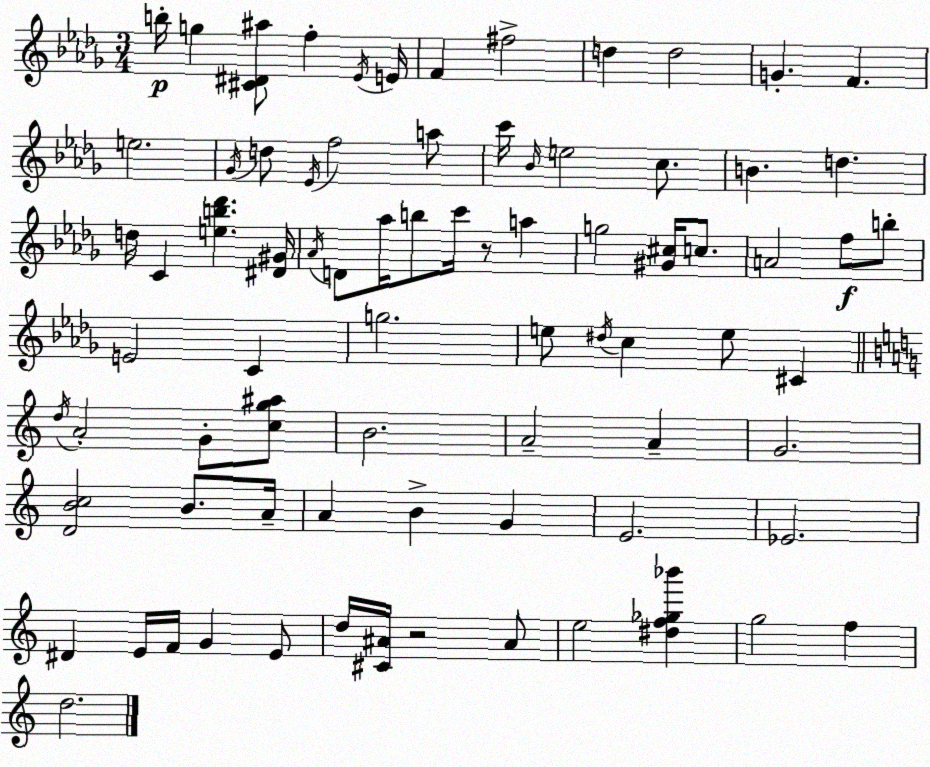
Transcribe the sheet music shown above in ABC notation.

X:1
T:
M:3/4
L:1/8
K:Bbm
!p!.=b/2 =g2 [^C^D^a] .f2 {/E/2} =E/2 | F2 !accent!^f4 | =d2 =d4 | .=G3 F3 |
=e6 | {/G/2} =d {/E/2} f4 =a | c'/2 {B/2} =e4 c3/2 | =B3 =d3 |
=d/2 C2 [=e=b_d']3 [^D^G]/2 | {/A/2} =D a/2 =b c'/2 z =a2 | =g4 [^G^c]/2 =c3/2 | =A4 !f!f .=b |
=E4 C2 | =g6 | =e {/^d/2} c2 =e ^C2 ||
K:Am
{/d/2} .A4 .G [cg^a] | B6 | !tenuto!A4 !tenuto!A2 | G6 |
[DBc]4 B3/2 !tenuto!A/2 | A2 !accent!B2 G2 | E6 | _E6 |
^D2 E/2 F/2 G2 E | d/2 [^C^A]/2 z4 ^A | e4 [^df_g_b']2 | g4 f2 |
d6 |]